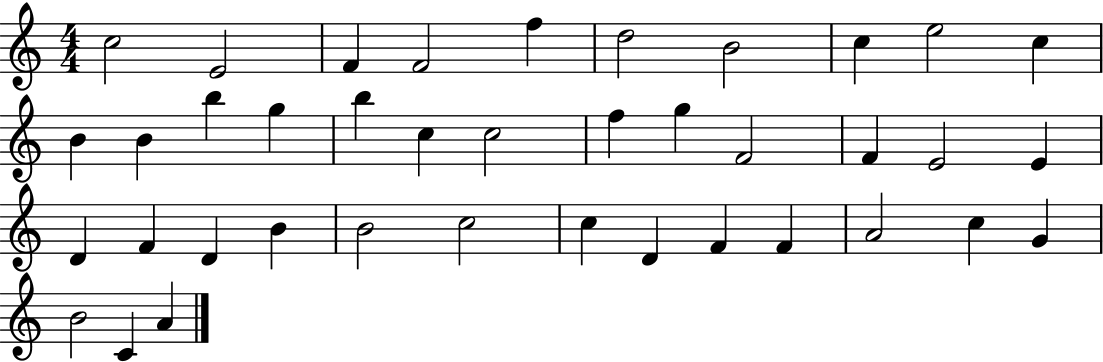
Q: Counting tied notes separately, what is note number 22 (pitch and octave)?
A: E4